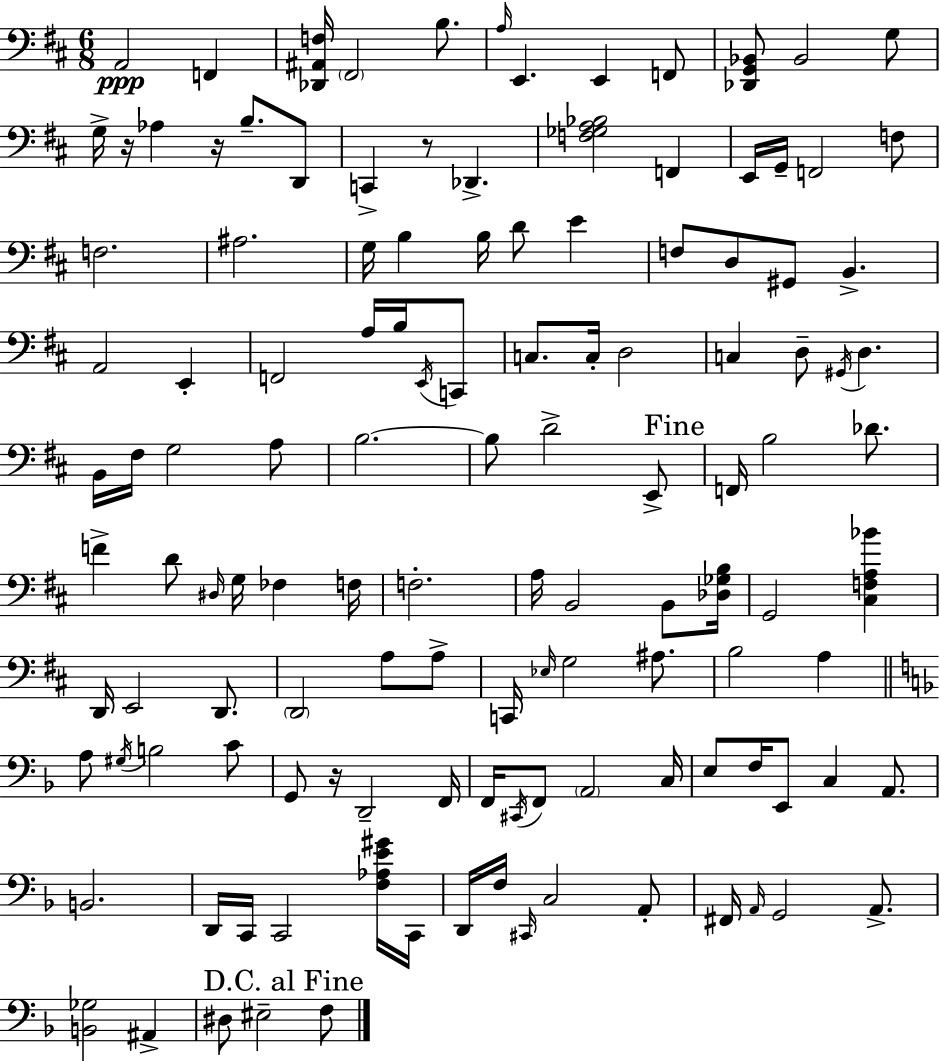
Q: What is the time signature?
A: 6/8